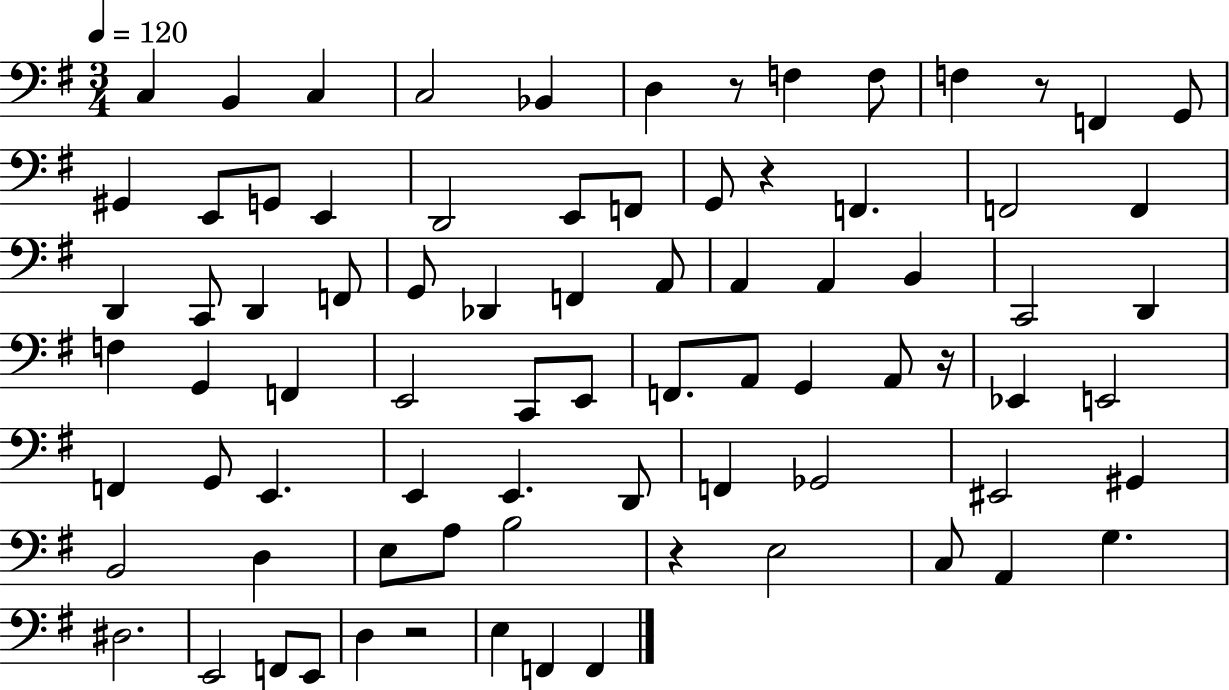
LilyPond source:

{
  \clef bass
  \numericTimeSignature
  \time 3/4
  \key g \major
  \tempo 4 = 120
  c4 b,4 c4 | c2 bes,4 | d4 r8 f4 f8 | f4 r8 f,4 g,8 | \break gis,4 e,8 g,8 e,4 | d,2 e,8 f,8 | g,8 r4 f,4. | f,2 f,4 | \break d,4 c,8 d,4 f,8 | g,8 des,4 f,4 a,8 | a,4 a,4 b,4 | c,2 d,4 | \break f4 g,4 f,4 | e,2 c,8 e,8 | f,8. a,8 g,4 a,8 r16 | ees,4 e,2 | \break f,4 g,8 e,4. | e,4 e,4. d,8 | f,4 ges,2 | eis,2 gis,4 | \break b,2 d4 | e8 a8 b2 | r4 e2 | c8 a,4 g4. | \break dis2. | e,2 f,8 e,8 | d4 r2 | e4 f,4 f,4 | \break \bar "|."
}